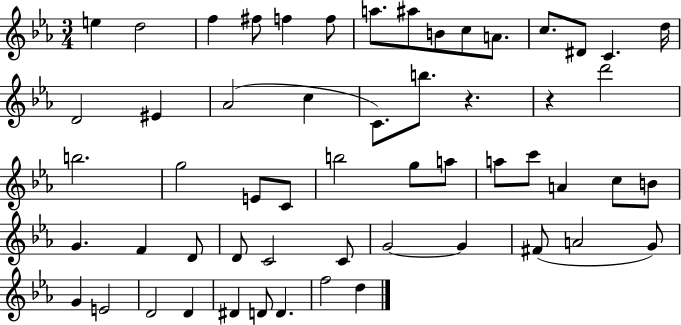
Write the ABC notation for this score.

X:1
T:
M:3/4
L:1/8
K:Eb
=e2 d4 | f2 ^f =f2 =f | =a3/2 ^a =B c =A3/2 | c3/2 ^D C3 =d/2 |
D4 ^E2 | (A4 c2 | C3/2) =b3/2 z3 | z2 d'4 |
=b6 | g4 =E C | =b4 g =a | =a c' =A2 c =B |
G3 F2 D | D C4 C | G4- G2 | (^F =A4 G) |
G2 =E4 | D4 D2 | ^D2 =D =D3 | f4 d2 |]